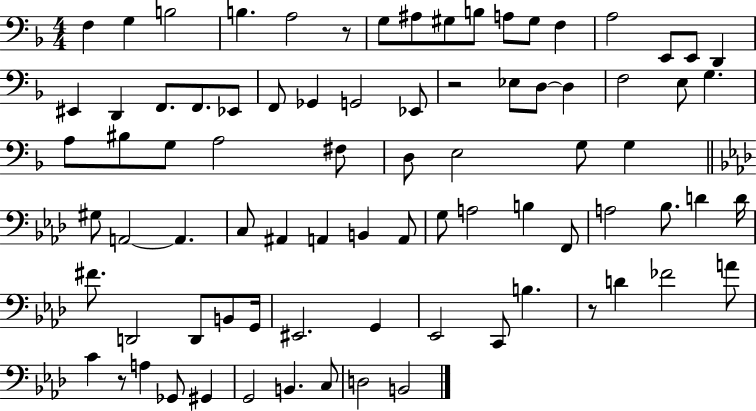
F3/q G3/q B3/h B3/q. A3/h R/e G3/e A#3/e G#3/e B3/e A3/e G#3/e F3/q A3/h E2/e E2/e D2/q E#2/q D2/q F2/e. F2/e. Eb2/e F2/e Gb2/q G2/h Eb2/e R/h Eb3/e D3/e D3/q F3/h E3/e G3/q. A3/e B#3/e G3/e A3/h F#3/e D3/e E3/h G3/e G3/q G#3/e A2/h A2/q. C3/e A#2/q A2/q B2/q A2/e G3/e A3/h B3/q F2/e A3/h Bb3/e. D4/q D4/s F#4/e. D2/h D2/e B2/e G2/s E#2/h. G2/q Eb2/h C2/e B3/q. R/e D4/q Fb4/h A4/e C4/q R/e A3/q Gb2/e G#2/q G2/h B2/q. C3/e D3/h B2/h